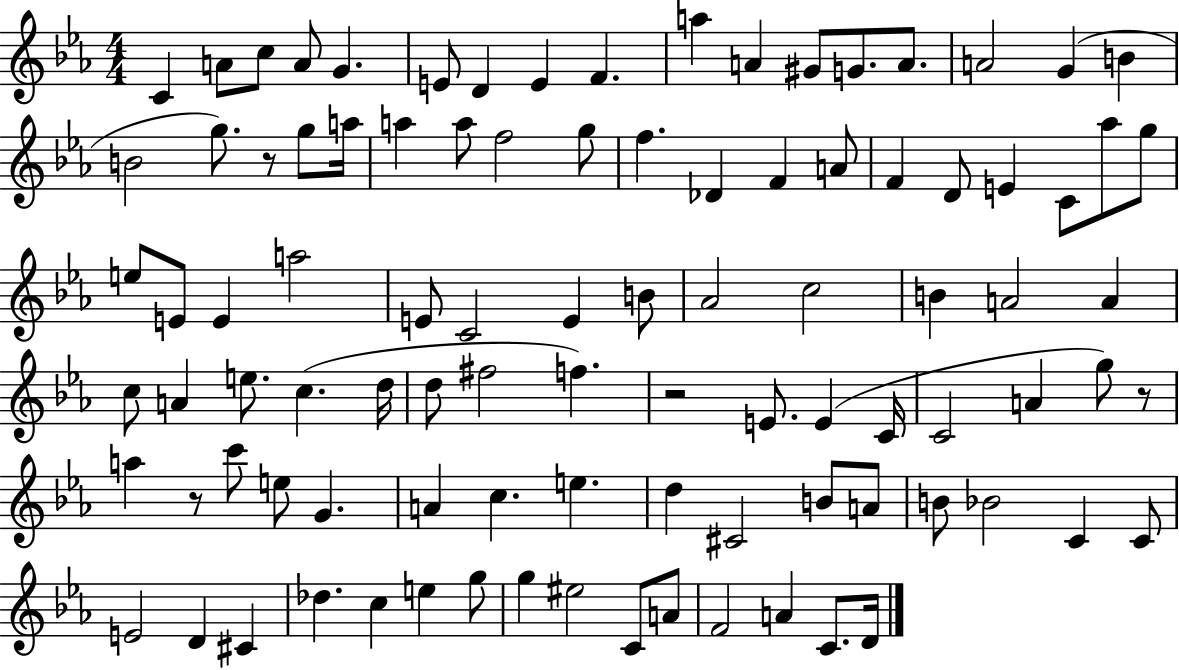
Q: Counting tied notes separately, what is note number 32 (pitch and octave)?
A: E4